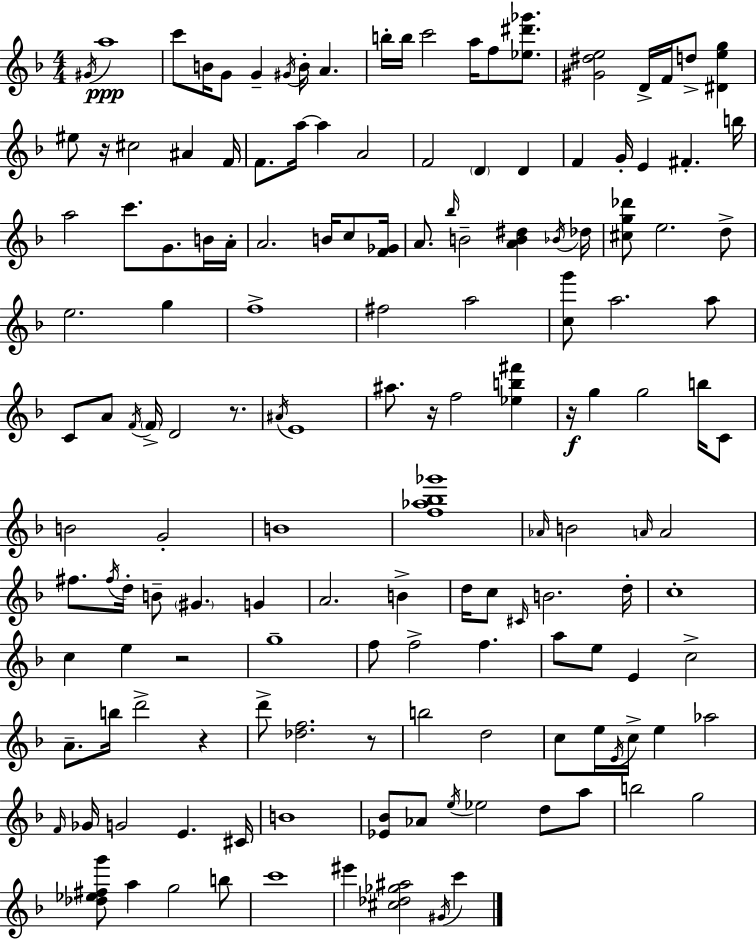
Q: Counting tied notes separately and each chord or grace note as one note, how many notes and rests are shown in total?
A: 151